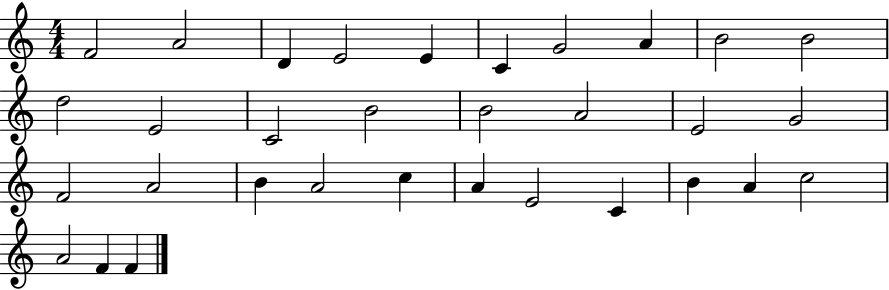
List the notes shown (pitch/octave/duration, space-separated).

F4/h A4/h D4/q E4/h E4/q C4/q G4/h A4/q B4/h B4/h D5/h E4/h C4/h B4/h B4/h A4/h E4/h G4/h F4/h A4/h B4/q A4/h C5/q A4/q E4/h C4/q B4/q A4/q C5/h A4/h F4/q F4/q